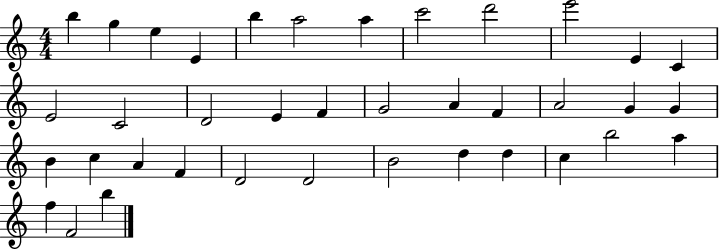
X:1
T:
M:4/4
L:1/8
K:C
b2 g2 e2 E2 | b2 a4 a2 | c'4 d'4 | e'4 E2 C2 |
E4 C4 | D4 E2 F2 | G4 A2 F2 | A4 G2 G2 |
B2 c2 A2 F2 | D4 D4 | B4 d2 d2 | c2 b4 a2 |
f2 F4 b2 |]